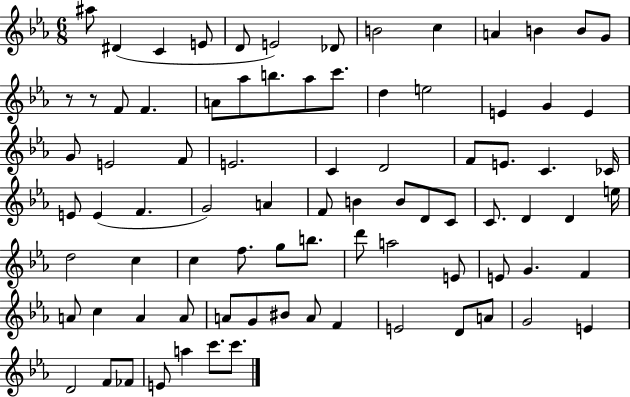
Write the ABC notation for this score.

X:1
T:
M:6/8
L:1/8
K:Eb
^a (^D2 C2 =E | D =E4) _D | =B4 c2 | =A2 =B2 =B G |
z z F F3 | =A _a =b3/2 _a c'3/2 | d2 =e4 | =E2 G2 =E2 |
G =E4 F | =E6 | C2 D4 | F =E3/2 C3 _C/2 |
=E (=E2 F3 | G4) =A2 | F =B2 =B D C | C3/2 D2 D2 =e/2 |
d4 c2 | c2 f3/2 g =b3/2 | d' =a4 =E | =E G3 F2 |
=A c2 =A2 =A | =A G ^B =A F2 | =E4 D =A | G4 =E2 |
D4 F _F | =E =a2 c'3/2 c'3/2 |]